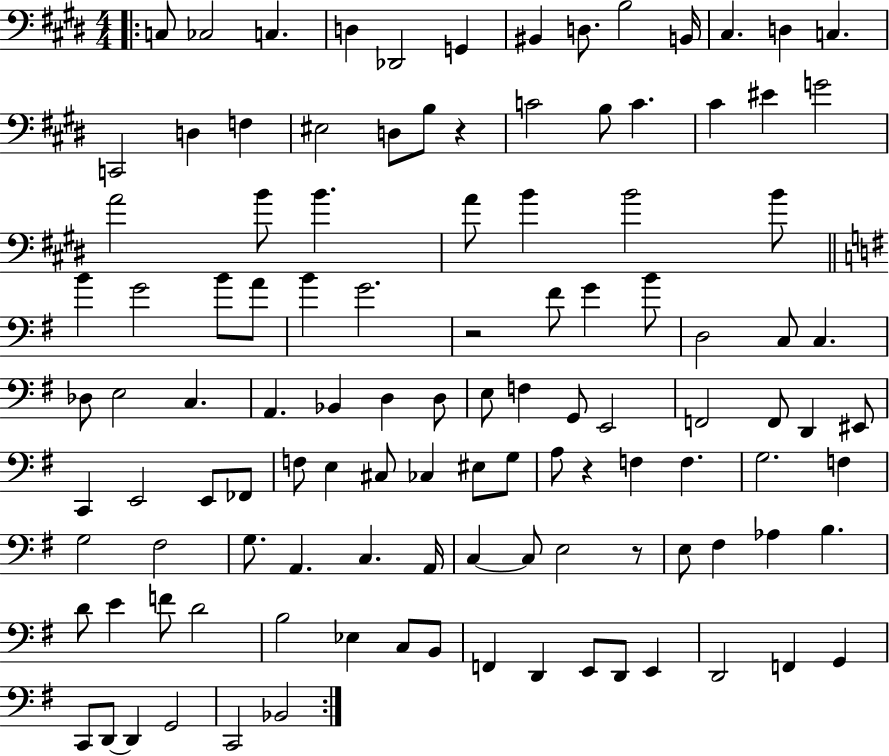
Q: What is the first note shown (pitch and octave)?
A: C3